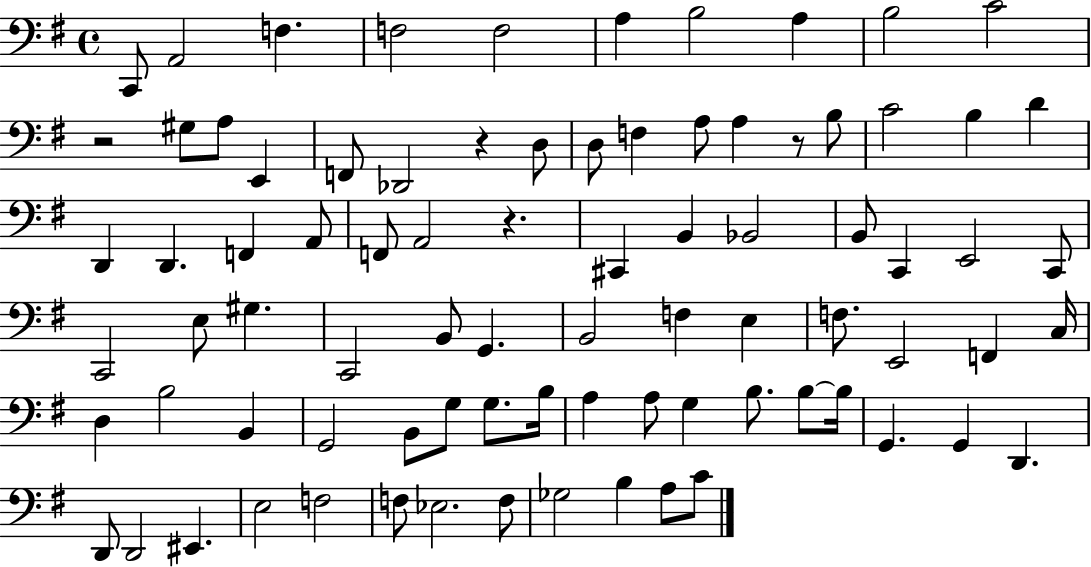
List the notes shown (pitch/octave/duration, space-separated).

C2/e A2/h F3/q. F3/h F3/h A3/q B3/h A3/q B3/h C4/h R/h G#3/e A3/e E2/q F2/e Db2/h R/q D3/e D3/e F3/q A3/e A3/q R/e B3/e C4/h B3/q D4/q D2/q D2/q. F2/q A2/e F2/e A2/h R/q. C#2/q B2/q Bb2/h B2/e C2/q E2/h C2/e C2/h E3/e G#3/q. C2/h B2/e G2/q. B2/h F3/q E3/q F3/e. E2/h F2/q C3/s D3/q B3/h B2/q G2/h B2/e G3/e G3/e. B3/s A3/q A3/e G3/q B3/e. B3/e B3/s G2/q. G2/q D2/q. D2/e D2/h E#2/q. E3/h F3/h F3/e Eb3/h. F3/e Gb3/h B3/q A3/e C4/e